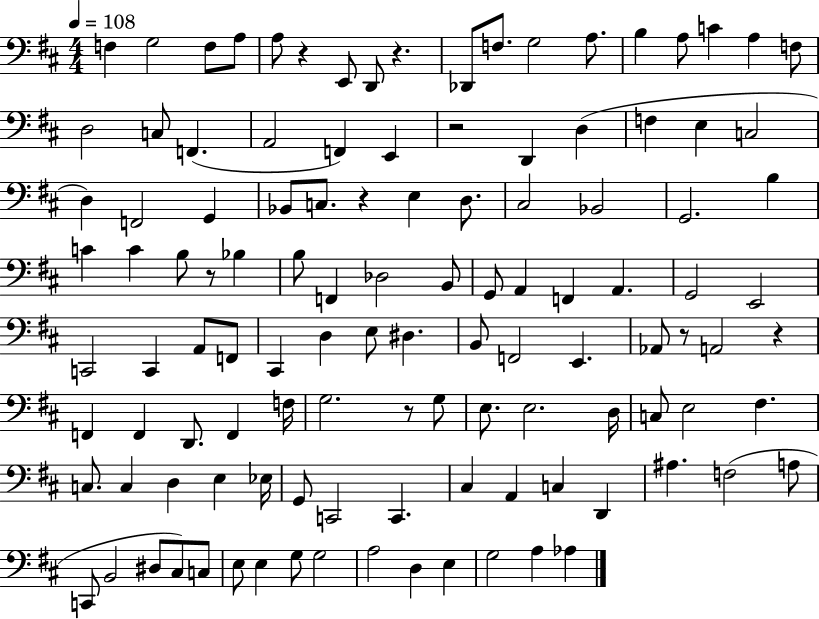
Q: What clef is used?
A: bass